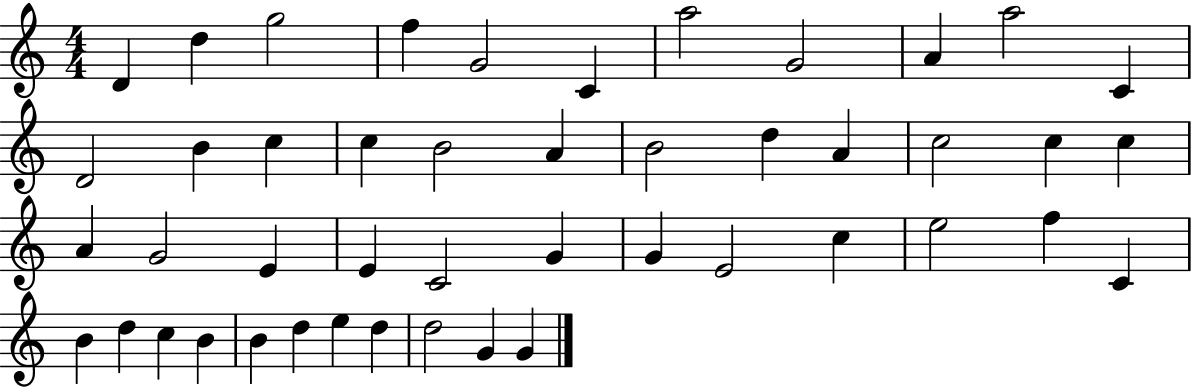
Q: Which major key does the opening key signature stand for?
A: C major